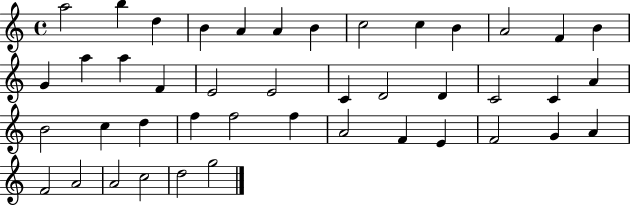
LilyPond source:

{
  \clef treble
  \time 4/4
  \defaultTimeSignature
  \key c \major
  a''2 b''4 d''4 | b'4 a'4 a'4 b'4 | c''2 c''4 b'4 | a'2 f'4 b'4 | \break g'4 a''4 a''4 f'4 | e'2 e'2 | c'4 d'2 d'4 | c'2 c'4 a'4 | \break b'2 c''4 d''4 | f''4 f''2 f''4 | a'2 f'4 e'4 | f'2 g'4 a'4 | \break f'2 a'2 | a'2 c''2 | d''2 g''2 | \bar "|."
}